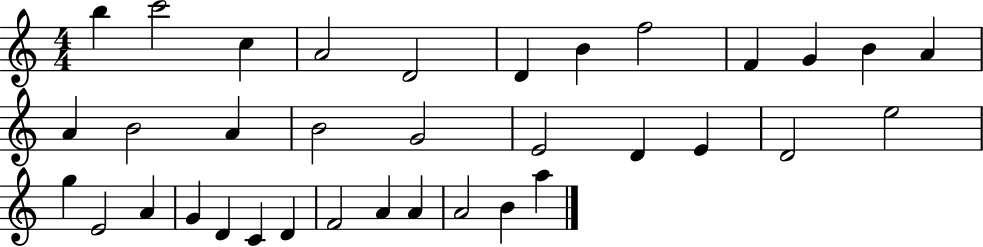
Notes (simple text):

B5/q C6/h C5/q A4/h D4/h D4/q B4/q F5/h F4/q G4/q B4/q A4/q A4/q B4/h A4/q B4/h G4/h E4/h D4/q E4/q D4/h E5/h G5/q E4/h A4/q G4/q D4/q C4/q D4/q F4/h A4/q A4/q A4/h B4/q A5/q